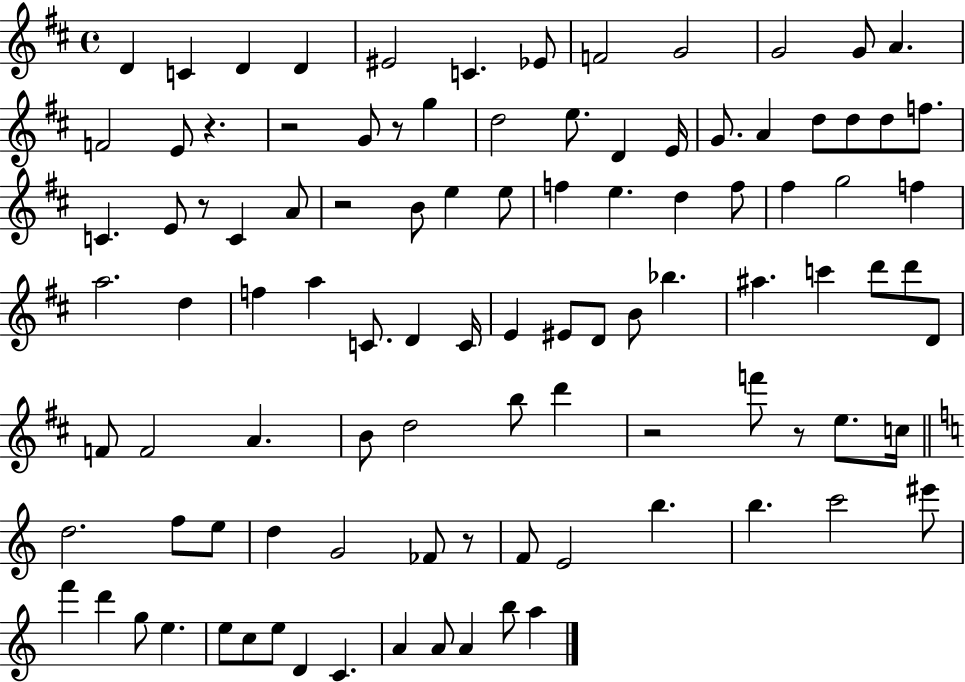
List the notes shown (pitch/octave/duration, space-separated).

D4/q C4/q D4/q D4/q E#4/h C4/q. Eb4/e F4/h G4/h G4/h G4/e A4/q. F4/h E4/e R/q. R/h G4/e R/e G5/q D5/h E5/e. D4/q E4/s G4/e. A4/q D5/e D5/e D5/e F5/e. C4/q. E4/e R/e C4/q A4/e R/h B4/e E5/q E5/e F5/q E5/q. D5/q F5/e F#5/q G5/h F5/q A5/h. D5/q F5/q A5/q C4/e. D4/q C4/s E4/q E#4/e D4/e B4/e Bb5/q. A#5/q. C6/q D6/e D6/e D4/e F4/e F4/h A4/q. B4/e D5/h B5/e D6/q R/h F6/e R/e E5/e. C5/s D5/h. F5/e E5/e D5/q G4/h Fb4/e R/e F4/e E4/h B5/q. B5/q. C6/h E#6/e F6/q D6/q G5/e E5/q. E5/e C5/e E5/e D4/q C4/q. A4/q A4/e A4/q B5/e A5/q